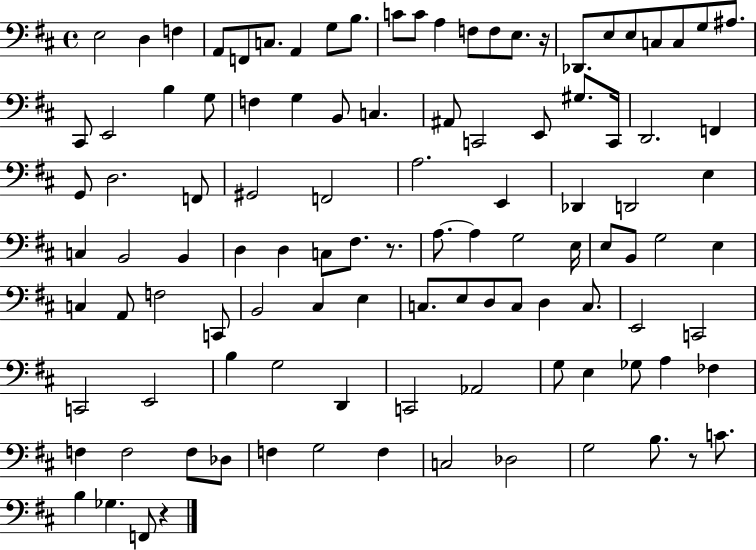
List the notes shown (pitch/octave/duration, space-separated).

E3/h D3/q F3/q A2/e F2/e C3/e. A2/q G3/e B3/e. C4/e C4/e A3/q F3/e F3/e E3/e. R/s Db2/e. E3/e E3/e C3/e C3/e G3/e A#3/e. C#2/e E2/h B3/q G3/e F3/q G3/q B2/e C3/q. A#2/e C2/h E2/e G#3/e. C2/s D2/h. F2/q G2/e D3/h. F2/e G#2/h F2/h A3/h. E2/q Db2/q D2/h E3/q C3/q B2/h B2/q D3/q D3/q C3/e F#3/e. R/e. A3/e. A3/q G3/h E3/s E3/e B2/e G3/h E3/q C3/q A2/e F3/h C2/e B2/h C#3/q E3/q C3/e. E3/e D3/e C3/e D3/q C3/e. E2/h C2/h C2/h E2/h B3/q G3/h D2/q C2/h Ab2/h G3/e E3/q Gb3/e A3/q Fb3/q F3/q F3/h F3/e Db3/e F3/q G3/h F3/q C3/h Db3/h G3/h B3/e. R/e C4/e. B3/q Gb3/q. F2/e R/q